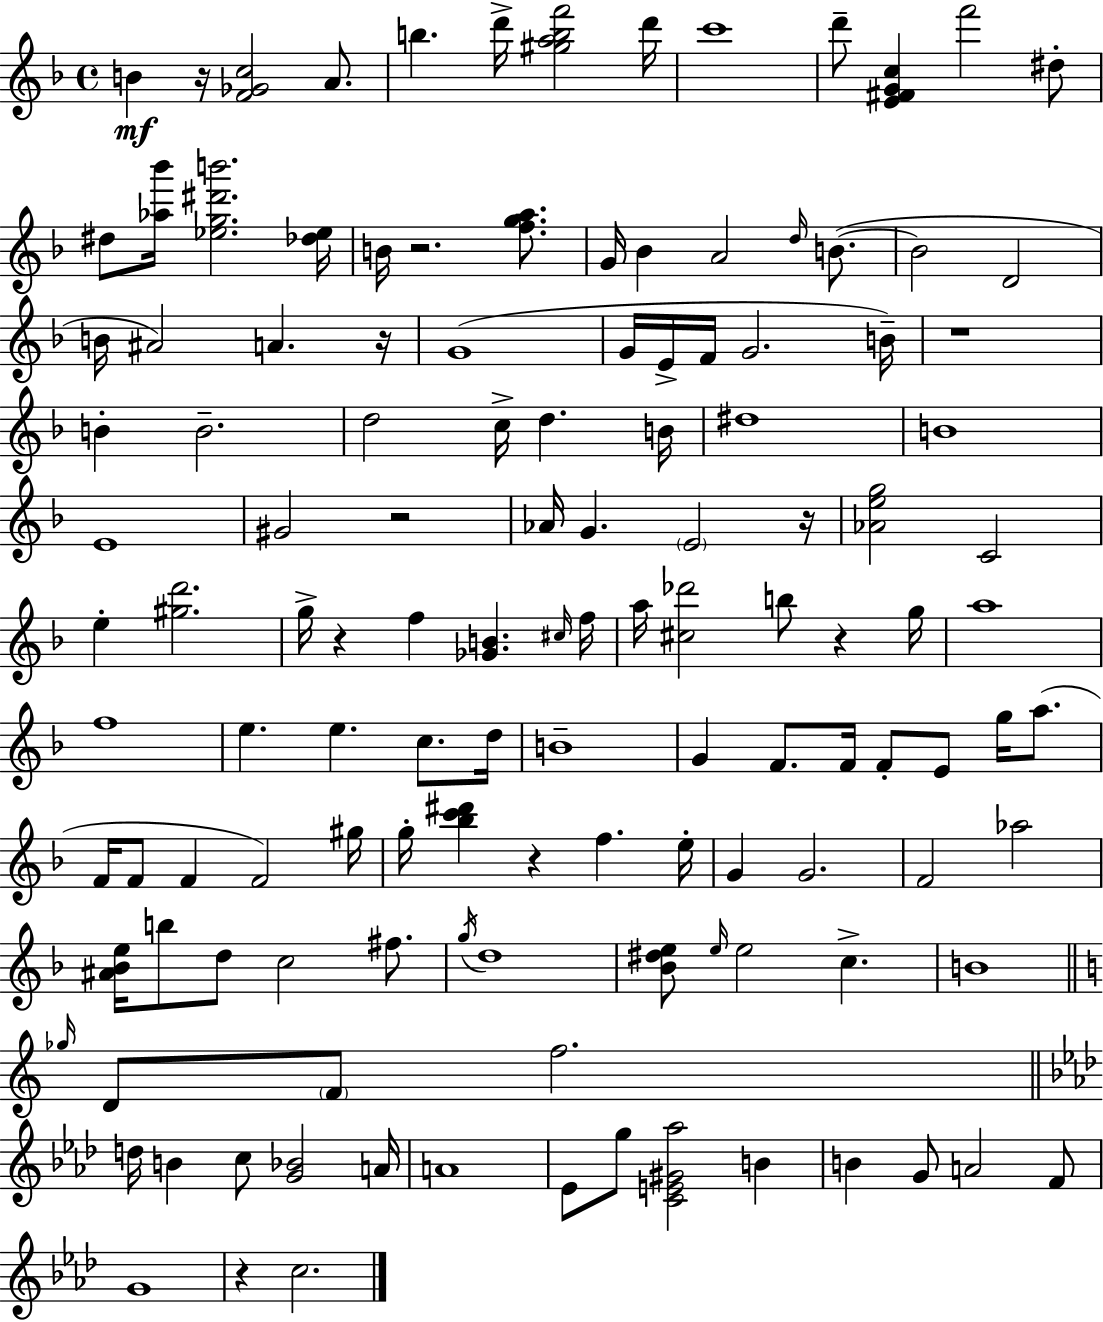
{
  \clef treble
  \time 4/4
  \defaultTimeSignature
  \key f \major
  b'4\mf r16 <f' ges' c''>2 a'8. | b''4. d'''16-> <gis'' a'' b'' f'''>2 d'''16 | c'''1 | d'''8-- <e' fis' g' c''>4 f'''2 dis''8-. | \break dis''8 <aes'' bes'''>16 <ees'' g'' dis''' b'''>2. <des'' ees''>16 | b'16 r2. <f'' g'' a''>8. | g'16 bes'4 a'2 \grace { d''16 } b'8.~( | b'2 d'2 | \break b'16 ais'2) a'4. r16 | g'1( | g'16 e'16-> f'16 g'2. b'16--) | r1 | \break b'4-. b'2.-- | d''2 c''16-> d''4. b'16 | dis''1 | b'1 | \break e'1 | gis'2 r2 | aes'16 g'4. \parenthesize e'2 r16 | <aes' e'' g''>2 c'2 | \break e''4-. <gis'' d'''>2. | g''16-> r4 f''4 <ges' b'>4. \grace { cis''16 } f''16 | a''16 <cis'' des'''>2 b''8 r4 g''16 | a''1 | \break f''1 | e''4. e''4. c''8. d''16 | b'1-- | g'4 f'8. f'16 f'8-. e'8 g''16 a''8.( | \break f'16 f'8 f'4 f'2) gis''16 | g''16-. <bes'' c''' dis'''>4 r4 f''4. e''16-. | g'4 g'2. | f'2 aes''2 | \break <ais' bes' e''>16 b''8 d''8 c''2 fis''8. | \acciaccatura { g''16 } d''1 | <bes' dis'' e''>8 \grace { e''16 } e''2 c''4.-> | b'1 | \break \bar "||" \break \key c \major \grace { ges''16 } d'8 \parenthesize f'8 f''2. | \bar "||" \break \key aes \major d''16 b'4 c''8 <g' bes'>2 a'16 | a'1 | ees'8 g''8 <c' e' gis' aes''>2 b'4 | b'4 g'8 a'2 f'8 | \break g'1 | r4 c''2. | \bar "|."
}